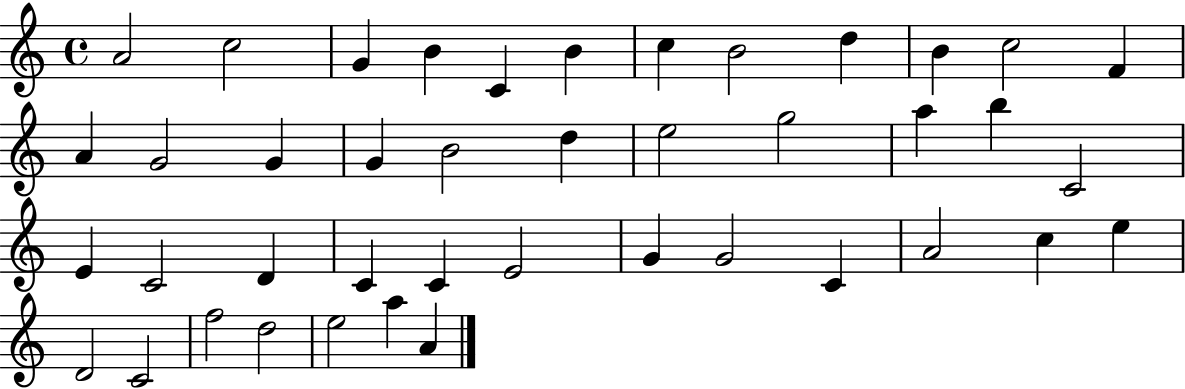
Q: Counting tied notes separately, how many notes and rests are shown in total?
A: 42